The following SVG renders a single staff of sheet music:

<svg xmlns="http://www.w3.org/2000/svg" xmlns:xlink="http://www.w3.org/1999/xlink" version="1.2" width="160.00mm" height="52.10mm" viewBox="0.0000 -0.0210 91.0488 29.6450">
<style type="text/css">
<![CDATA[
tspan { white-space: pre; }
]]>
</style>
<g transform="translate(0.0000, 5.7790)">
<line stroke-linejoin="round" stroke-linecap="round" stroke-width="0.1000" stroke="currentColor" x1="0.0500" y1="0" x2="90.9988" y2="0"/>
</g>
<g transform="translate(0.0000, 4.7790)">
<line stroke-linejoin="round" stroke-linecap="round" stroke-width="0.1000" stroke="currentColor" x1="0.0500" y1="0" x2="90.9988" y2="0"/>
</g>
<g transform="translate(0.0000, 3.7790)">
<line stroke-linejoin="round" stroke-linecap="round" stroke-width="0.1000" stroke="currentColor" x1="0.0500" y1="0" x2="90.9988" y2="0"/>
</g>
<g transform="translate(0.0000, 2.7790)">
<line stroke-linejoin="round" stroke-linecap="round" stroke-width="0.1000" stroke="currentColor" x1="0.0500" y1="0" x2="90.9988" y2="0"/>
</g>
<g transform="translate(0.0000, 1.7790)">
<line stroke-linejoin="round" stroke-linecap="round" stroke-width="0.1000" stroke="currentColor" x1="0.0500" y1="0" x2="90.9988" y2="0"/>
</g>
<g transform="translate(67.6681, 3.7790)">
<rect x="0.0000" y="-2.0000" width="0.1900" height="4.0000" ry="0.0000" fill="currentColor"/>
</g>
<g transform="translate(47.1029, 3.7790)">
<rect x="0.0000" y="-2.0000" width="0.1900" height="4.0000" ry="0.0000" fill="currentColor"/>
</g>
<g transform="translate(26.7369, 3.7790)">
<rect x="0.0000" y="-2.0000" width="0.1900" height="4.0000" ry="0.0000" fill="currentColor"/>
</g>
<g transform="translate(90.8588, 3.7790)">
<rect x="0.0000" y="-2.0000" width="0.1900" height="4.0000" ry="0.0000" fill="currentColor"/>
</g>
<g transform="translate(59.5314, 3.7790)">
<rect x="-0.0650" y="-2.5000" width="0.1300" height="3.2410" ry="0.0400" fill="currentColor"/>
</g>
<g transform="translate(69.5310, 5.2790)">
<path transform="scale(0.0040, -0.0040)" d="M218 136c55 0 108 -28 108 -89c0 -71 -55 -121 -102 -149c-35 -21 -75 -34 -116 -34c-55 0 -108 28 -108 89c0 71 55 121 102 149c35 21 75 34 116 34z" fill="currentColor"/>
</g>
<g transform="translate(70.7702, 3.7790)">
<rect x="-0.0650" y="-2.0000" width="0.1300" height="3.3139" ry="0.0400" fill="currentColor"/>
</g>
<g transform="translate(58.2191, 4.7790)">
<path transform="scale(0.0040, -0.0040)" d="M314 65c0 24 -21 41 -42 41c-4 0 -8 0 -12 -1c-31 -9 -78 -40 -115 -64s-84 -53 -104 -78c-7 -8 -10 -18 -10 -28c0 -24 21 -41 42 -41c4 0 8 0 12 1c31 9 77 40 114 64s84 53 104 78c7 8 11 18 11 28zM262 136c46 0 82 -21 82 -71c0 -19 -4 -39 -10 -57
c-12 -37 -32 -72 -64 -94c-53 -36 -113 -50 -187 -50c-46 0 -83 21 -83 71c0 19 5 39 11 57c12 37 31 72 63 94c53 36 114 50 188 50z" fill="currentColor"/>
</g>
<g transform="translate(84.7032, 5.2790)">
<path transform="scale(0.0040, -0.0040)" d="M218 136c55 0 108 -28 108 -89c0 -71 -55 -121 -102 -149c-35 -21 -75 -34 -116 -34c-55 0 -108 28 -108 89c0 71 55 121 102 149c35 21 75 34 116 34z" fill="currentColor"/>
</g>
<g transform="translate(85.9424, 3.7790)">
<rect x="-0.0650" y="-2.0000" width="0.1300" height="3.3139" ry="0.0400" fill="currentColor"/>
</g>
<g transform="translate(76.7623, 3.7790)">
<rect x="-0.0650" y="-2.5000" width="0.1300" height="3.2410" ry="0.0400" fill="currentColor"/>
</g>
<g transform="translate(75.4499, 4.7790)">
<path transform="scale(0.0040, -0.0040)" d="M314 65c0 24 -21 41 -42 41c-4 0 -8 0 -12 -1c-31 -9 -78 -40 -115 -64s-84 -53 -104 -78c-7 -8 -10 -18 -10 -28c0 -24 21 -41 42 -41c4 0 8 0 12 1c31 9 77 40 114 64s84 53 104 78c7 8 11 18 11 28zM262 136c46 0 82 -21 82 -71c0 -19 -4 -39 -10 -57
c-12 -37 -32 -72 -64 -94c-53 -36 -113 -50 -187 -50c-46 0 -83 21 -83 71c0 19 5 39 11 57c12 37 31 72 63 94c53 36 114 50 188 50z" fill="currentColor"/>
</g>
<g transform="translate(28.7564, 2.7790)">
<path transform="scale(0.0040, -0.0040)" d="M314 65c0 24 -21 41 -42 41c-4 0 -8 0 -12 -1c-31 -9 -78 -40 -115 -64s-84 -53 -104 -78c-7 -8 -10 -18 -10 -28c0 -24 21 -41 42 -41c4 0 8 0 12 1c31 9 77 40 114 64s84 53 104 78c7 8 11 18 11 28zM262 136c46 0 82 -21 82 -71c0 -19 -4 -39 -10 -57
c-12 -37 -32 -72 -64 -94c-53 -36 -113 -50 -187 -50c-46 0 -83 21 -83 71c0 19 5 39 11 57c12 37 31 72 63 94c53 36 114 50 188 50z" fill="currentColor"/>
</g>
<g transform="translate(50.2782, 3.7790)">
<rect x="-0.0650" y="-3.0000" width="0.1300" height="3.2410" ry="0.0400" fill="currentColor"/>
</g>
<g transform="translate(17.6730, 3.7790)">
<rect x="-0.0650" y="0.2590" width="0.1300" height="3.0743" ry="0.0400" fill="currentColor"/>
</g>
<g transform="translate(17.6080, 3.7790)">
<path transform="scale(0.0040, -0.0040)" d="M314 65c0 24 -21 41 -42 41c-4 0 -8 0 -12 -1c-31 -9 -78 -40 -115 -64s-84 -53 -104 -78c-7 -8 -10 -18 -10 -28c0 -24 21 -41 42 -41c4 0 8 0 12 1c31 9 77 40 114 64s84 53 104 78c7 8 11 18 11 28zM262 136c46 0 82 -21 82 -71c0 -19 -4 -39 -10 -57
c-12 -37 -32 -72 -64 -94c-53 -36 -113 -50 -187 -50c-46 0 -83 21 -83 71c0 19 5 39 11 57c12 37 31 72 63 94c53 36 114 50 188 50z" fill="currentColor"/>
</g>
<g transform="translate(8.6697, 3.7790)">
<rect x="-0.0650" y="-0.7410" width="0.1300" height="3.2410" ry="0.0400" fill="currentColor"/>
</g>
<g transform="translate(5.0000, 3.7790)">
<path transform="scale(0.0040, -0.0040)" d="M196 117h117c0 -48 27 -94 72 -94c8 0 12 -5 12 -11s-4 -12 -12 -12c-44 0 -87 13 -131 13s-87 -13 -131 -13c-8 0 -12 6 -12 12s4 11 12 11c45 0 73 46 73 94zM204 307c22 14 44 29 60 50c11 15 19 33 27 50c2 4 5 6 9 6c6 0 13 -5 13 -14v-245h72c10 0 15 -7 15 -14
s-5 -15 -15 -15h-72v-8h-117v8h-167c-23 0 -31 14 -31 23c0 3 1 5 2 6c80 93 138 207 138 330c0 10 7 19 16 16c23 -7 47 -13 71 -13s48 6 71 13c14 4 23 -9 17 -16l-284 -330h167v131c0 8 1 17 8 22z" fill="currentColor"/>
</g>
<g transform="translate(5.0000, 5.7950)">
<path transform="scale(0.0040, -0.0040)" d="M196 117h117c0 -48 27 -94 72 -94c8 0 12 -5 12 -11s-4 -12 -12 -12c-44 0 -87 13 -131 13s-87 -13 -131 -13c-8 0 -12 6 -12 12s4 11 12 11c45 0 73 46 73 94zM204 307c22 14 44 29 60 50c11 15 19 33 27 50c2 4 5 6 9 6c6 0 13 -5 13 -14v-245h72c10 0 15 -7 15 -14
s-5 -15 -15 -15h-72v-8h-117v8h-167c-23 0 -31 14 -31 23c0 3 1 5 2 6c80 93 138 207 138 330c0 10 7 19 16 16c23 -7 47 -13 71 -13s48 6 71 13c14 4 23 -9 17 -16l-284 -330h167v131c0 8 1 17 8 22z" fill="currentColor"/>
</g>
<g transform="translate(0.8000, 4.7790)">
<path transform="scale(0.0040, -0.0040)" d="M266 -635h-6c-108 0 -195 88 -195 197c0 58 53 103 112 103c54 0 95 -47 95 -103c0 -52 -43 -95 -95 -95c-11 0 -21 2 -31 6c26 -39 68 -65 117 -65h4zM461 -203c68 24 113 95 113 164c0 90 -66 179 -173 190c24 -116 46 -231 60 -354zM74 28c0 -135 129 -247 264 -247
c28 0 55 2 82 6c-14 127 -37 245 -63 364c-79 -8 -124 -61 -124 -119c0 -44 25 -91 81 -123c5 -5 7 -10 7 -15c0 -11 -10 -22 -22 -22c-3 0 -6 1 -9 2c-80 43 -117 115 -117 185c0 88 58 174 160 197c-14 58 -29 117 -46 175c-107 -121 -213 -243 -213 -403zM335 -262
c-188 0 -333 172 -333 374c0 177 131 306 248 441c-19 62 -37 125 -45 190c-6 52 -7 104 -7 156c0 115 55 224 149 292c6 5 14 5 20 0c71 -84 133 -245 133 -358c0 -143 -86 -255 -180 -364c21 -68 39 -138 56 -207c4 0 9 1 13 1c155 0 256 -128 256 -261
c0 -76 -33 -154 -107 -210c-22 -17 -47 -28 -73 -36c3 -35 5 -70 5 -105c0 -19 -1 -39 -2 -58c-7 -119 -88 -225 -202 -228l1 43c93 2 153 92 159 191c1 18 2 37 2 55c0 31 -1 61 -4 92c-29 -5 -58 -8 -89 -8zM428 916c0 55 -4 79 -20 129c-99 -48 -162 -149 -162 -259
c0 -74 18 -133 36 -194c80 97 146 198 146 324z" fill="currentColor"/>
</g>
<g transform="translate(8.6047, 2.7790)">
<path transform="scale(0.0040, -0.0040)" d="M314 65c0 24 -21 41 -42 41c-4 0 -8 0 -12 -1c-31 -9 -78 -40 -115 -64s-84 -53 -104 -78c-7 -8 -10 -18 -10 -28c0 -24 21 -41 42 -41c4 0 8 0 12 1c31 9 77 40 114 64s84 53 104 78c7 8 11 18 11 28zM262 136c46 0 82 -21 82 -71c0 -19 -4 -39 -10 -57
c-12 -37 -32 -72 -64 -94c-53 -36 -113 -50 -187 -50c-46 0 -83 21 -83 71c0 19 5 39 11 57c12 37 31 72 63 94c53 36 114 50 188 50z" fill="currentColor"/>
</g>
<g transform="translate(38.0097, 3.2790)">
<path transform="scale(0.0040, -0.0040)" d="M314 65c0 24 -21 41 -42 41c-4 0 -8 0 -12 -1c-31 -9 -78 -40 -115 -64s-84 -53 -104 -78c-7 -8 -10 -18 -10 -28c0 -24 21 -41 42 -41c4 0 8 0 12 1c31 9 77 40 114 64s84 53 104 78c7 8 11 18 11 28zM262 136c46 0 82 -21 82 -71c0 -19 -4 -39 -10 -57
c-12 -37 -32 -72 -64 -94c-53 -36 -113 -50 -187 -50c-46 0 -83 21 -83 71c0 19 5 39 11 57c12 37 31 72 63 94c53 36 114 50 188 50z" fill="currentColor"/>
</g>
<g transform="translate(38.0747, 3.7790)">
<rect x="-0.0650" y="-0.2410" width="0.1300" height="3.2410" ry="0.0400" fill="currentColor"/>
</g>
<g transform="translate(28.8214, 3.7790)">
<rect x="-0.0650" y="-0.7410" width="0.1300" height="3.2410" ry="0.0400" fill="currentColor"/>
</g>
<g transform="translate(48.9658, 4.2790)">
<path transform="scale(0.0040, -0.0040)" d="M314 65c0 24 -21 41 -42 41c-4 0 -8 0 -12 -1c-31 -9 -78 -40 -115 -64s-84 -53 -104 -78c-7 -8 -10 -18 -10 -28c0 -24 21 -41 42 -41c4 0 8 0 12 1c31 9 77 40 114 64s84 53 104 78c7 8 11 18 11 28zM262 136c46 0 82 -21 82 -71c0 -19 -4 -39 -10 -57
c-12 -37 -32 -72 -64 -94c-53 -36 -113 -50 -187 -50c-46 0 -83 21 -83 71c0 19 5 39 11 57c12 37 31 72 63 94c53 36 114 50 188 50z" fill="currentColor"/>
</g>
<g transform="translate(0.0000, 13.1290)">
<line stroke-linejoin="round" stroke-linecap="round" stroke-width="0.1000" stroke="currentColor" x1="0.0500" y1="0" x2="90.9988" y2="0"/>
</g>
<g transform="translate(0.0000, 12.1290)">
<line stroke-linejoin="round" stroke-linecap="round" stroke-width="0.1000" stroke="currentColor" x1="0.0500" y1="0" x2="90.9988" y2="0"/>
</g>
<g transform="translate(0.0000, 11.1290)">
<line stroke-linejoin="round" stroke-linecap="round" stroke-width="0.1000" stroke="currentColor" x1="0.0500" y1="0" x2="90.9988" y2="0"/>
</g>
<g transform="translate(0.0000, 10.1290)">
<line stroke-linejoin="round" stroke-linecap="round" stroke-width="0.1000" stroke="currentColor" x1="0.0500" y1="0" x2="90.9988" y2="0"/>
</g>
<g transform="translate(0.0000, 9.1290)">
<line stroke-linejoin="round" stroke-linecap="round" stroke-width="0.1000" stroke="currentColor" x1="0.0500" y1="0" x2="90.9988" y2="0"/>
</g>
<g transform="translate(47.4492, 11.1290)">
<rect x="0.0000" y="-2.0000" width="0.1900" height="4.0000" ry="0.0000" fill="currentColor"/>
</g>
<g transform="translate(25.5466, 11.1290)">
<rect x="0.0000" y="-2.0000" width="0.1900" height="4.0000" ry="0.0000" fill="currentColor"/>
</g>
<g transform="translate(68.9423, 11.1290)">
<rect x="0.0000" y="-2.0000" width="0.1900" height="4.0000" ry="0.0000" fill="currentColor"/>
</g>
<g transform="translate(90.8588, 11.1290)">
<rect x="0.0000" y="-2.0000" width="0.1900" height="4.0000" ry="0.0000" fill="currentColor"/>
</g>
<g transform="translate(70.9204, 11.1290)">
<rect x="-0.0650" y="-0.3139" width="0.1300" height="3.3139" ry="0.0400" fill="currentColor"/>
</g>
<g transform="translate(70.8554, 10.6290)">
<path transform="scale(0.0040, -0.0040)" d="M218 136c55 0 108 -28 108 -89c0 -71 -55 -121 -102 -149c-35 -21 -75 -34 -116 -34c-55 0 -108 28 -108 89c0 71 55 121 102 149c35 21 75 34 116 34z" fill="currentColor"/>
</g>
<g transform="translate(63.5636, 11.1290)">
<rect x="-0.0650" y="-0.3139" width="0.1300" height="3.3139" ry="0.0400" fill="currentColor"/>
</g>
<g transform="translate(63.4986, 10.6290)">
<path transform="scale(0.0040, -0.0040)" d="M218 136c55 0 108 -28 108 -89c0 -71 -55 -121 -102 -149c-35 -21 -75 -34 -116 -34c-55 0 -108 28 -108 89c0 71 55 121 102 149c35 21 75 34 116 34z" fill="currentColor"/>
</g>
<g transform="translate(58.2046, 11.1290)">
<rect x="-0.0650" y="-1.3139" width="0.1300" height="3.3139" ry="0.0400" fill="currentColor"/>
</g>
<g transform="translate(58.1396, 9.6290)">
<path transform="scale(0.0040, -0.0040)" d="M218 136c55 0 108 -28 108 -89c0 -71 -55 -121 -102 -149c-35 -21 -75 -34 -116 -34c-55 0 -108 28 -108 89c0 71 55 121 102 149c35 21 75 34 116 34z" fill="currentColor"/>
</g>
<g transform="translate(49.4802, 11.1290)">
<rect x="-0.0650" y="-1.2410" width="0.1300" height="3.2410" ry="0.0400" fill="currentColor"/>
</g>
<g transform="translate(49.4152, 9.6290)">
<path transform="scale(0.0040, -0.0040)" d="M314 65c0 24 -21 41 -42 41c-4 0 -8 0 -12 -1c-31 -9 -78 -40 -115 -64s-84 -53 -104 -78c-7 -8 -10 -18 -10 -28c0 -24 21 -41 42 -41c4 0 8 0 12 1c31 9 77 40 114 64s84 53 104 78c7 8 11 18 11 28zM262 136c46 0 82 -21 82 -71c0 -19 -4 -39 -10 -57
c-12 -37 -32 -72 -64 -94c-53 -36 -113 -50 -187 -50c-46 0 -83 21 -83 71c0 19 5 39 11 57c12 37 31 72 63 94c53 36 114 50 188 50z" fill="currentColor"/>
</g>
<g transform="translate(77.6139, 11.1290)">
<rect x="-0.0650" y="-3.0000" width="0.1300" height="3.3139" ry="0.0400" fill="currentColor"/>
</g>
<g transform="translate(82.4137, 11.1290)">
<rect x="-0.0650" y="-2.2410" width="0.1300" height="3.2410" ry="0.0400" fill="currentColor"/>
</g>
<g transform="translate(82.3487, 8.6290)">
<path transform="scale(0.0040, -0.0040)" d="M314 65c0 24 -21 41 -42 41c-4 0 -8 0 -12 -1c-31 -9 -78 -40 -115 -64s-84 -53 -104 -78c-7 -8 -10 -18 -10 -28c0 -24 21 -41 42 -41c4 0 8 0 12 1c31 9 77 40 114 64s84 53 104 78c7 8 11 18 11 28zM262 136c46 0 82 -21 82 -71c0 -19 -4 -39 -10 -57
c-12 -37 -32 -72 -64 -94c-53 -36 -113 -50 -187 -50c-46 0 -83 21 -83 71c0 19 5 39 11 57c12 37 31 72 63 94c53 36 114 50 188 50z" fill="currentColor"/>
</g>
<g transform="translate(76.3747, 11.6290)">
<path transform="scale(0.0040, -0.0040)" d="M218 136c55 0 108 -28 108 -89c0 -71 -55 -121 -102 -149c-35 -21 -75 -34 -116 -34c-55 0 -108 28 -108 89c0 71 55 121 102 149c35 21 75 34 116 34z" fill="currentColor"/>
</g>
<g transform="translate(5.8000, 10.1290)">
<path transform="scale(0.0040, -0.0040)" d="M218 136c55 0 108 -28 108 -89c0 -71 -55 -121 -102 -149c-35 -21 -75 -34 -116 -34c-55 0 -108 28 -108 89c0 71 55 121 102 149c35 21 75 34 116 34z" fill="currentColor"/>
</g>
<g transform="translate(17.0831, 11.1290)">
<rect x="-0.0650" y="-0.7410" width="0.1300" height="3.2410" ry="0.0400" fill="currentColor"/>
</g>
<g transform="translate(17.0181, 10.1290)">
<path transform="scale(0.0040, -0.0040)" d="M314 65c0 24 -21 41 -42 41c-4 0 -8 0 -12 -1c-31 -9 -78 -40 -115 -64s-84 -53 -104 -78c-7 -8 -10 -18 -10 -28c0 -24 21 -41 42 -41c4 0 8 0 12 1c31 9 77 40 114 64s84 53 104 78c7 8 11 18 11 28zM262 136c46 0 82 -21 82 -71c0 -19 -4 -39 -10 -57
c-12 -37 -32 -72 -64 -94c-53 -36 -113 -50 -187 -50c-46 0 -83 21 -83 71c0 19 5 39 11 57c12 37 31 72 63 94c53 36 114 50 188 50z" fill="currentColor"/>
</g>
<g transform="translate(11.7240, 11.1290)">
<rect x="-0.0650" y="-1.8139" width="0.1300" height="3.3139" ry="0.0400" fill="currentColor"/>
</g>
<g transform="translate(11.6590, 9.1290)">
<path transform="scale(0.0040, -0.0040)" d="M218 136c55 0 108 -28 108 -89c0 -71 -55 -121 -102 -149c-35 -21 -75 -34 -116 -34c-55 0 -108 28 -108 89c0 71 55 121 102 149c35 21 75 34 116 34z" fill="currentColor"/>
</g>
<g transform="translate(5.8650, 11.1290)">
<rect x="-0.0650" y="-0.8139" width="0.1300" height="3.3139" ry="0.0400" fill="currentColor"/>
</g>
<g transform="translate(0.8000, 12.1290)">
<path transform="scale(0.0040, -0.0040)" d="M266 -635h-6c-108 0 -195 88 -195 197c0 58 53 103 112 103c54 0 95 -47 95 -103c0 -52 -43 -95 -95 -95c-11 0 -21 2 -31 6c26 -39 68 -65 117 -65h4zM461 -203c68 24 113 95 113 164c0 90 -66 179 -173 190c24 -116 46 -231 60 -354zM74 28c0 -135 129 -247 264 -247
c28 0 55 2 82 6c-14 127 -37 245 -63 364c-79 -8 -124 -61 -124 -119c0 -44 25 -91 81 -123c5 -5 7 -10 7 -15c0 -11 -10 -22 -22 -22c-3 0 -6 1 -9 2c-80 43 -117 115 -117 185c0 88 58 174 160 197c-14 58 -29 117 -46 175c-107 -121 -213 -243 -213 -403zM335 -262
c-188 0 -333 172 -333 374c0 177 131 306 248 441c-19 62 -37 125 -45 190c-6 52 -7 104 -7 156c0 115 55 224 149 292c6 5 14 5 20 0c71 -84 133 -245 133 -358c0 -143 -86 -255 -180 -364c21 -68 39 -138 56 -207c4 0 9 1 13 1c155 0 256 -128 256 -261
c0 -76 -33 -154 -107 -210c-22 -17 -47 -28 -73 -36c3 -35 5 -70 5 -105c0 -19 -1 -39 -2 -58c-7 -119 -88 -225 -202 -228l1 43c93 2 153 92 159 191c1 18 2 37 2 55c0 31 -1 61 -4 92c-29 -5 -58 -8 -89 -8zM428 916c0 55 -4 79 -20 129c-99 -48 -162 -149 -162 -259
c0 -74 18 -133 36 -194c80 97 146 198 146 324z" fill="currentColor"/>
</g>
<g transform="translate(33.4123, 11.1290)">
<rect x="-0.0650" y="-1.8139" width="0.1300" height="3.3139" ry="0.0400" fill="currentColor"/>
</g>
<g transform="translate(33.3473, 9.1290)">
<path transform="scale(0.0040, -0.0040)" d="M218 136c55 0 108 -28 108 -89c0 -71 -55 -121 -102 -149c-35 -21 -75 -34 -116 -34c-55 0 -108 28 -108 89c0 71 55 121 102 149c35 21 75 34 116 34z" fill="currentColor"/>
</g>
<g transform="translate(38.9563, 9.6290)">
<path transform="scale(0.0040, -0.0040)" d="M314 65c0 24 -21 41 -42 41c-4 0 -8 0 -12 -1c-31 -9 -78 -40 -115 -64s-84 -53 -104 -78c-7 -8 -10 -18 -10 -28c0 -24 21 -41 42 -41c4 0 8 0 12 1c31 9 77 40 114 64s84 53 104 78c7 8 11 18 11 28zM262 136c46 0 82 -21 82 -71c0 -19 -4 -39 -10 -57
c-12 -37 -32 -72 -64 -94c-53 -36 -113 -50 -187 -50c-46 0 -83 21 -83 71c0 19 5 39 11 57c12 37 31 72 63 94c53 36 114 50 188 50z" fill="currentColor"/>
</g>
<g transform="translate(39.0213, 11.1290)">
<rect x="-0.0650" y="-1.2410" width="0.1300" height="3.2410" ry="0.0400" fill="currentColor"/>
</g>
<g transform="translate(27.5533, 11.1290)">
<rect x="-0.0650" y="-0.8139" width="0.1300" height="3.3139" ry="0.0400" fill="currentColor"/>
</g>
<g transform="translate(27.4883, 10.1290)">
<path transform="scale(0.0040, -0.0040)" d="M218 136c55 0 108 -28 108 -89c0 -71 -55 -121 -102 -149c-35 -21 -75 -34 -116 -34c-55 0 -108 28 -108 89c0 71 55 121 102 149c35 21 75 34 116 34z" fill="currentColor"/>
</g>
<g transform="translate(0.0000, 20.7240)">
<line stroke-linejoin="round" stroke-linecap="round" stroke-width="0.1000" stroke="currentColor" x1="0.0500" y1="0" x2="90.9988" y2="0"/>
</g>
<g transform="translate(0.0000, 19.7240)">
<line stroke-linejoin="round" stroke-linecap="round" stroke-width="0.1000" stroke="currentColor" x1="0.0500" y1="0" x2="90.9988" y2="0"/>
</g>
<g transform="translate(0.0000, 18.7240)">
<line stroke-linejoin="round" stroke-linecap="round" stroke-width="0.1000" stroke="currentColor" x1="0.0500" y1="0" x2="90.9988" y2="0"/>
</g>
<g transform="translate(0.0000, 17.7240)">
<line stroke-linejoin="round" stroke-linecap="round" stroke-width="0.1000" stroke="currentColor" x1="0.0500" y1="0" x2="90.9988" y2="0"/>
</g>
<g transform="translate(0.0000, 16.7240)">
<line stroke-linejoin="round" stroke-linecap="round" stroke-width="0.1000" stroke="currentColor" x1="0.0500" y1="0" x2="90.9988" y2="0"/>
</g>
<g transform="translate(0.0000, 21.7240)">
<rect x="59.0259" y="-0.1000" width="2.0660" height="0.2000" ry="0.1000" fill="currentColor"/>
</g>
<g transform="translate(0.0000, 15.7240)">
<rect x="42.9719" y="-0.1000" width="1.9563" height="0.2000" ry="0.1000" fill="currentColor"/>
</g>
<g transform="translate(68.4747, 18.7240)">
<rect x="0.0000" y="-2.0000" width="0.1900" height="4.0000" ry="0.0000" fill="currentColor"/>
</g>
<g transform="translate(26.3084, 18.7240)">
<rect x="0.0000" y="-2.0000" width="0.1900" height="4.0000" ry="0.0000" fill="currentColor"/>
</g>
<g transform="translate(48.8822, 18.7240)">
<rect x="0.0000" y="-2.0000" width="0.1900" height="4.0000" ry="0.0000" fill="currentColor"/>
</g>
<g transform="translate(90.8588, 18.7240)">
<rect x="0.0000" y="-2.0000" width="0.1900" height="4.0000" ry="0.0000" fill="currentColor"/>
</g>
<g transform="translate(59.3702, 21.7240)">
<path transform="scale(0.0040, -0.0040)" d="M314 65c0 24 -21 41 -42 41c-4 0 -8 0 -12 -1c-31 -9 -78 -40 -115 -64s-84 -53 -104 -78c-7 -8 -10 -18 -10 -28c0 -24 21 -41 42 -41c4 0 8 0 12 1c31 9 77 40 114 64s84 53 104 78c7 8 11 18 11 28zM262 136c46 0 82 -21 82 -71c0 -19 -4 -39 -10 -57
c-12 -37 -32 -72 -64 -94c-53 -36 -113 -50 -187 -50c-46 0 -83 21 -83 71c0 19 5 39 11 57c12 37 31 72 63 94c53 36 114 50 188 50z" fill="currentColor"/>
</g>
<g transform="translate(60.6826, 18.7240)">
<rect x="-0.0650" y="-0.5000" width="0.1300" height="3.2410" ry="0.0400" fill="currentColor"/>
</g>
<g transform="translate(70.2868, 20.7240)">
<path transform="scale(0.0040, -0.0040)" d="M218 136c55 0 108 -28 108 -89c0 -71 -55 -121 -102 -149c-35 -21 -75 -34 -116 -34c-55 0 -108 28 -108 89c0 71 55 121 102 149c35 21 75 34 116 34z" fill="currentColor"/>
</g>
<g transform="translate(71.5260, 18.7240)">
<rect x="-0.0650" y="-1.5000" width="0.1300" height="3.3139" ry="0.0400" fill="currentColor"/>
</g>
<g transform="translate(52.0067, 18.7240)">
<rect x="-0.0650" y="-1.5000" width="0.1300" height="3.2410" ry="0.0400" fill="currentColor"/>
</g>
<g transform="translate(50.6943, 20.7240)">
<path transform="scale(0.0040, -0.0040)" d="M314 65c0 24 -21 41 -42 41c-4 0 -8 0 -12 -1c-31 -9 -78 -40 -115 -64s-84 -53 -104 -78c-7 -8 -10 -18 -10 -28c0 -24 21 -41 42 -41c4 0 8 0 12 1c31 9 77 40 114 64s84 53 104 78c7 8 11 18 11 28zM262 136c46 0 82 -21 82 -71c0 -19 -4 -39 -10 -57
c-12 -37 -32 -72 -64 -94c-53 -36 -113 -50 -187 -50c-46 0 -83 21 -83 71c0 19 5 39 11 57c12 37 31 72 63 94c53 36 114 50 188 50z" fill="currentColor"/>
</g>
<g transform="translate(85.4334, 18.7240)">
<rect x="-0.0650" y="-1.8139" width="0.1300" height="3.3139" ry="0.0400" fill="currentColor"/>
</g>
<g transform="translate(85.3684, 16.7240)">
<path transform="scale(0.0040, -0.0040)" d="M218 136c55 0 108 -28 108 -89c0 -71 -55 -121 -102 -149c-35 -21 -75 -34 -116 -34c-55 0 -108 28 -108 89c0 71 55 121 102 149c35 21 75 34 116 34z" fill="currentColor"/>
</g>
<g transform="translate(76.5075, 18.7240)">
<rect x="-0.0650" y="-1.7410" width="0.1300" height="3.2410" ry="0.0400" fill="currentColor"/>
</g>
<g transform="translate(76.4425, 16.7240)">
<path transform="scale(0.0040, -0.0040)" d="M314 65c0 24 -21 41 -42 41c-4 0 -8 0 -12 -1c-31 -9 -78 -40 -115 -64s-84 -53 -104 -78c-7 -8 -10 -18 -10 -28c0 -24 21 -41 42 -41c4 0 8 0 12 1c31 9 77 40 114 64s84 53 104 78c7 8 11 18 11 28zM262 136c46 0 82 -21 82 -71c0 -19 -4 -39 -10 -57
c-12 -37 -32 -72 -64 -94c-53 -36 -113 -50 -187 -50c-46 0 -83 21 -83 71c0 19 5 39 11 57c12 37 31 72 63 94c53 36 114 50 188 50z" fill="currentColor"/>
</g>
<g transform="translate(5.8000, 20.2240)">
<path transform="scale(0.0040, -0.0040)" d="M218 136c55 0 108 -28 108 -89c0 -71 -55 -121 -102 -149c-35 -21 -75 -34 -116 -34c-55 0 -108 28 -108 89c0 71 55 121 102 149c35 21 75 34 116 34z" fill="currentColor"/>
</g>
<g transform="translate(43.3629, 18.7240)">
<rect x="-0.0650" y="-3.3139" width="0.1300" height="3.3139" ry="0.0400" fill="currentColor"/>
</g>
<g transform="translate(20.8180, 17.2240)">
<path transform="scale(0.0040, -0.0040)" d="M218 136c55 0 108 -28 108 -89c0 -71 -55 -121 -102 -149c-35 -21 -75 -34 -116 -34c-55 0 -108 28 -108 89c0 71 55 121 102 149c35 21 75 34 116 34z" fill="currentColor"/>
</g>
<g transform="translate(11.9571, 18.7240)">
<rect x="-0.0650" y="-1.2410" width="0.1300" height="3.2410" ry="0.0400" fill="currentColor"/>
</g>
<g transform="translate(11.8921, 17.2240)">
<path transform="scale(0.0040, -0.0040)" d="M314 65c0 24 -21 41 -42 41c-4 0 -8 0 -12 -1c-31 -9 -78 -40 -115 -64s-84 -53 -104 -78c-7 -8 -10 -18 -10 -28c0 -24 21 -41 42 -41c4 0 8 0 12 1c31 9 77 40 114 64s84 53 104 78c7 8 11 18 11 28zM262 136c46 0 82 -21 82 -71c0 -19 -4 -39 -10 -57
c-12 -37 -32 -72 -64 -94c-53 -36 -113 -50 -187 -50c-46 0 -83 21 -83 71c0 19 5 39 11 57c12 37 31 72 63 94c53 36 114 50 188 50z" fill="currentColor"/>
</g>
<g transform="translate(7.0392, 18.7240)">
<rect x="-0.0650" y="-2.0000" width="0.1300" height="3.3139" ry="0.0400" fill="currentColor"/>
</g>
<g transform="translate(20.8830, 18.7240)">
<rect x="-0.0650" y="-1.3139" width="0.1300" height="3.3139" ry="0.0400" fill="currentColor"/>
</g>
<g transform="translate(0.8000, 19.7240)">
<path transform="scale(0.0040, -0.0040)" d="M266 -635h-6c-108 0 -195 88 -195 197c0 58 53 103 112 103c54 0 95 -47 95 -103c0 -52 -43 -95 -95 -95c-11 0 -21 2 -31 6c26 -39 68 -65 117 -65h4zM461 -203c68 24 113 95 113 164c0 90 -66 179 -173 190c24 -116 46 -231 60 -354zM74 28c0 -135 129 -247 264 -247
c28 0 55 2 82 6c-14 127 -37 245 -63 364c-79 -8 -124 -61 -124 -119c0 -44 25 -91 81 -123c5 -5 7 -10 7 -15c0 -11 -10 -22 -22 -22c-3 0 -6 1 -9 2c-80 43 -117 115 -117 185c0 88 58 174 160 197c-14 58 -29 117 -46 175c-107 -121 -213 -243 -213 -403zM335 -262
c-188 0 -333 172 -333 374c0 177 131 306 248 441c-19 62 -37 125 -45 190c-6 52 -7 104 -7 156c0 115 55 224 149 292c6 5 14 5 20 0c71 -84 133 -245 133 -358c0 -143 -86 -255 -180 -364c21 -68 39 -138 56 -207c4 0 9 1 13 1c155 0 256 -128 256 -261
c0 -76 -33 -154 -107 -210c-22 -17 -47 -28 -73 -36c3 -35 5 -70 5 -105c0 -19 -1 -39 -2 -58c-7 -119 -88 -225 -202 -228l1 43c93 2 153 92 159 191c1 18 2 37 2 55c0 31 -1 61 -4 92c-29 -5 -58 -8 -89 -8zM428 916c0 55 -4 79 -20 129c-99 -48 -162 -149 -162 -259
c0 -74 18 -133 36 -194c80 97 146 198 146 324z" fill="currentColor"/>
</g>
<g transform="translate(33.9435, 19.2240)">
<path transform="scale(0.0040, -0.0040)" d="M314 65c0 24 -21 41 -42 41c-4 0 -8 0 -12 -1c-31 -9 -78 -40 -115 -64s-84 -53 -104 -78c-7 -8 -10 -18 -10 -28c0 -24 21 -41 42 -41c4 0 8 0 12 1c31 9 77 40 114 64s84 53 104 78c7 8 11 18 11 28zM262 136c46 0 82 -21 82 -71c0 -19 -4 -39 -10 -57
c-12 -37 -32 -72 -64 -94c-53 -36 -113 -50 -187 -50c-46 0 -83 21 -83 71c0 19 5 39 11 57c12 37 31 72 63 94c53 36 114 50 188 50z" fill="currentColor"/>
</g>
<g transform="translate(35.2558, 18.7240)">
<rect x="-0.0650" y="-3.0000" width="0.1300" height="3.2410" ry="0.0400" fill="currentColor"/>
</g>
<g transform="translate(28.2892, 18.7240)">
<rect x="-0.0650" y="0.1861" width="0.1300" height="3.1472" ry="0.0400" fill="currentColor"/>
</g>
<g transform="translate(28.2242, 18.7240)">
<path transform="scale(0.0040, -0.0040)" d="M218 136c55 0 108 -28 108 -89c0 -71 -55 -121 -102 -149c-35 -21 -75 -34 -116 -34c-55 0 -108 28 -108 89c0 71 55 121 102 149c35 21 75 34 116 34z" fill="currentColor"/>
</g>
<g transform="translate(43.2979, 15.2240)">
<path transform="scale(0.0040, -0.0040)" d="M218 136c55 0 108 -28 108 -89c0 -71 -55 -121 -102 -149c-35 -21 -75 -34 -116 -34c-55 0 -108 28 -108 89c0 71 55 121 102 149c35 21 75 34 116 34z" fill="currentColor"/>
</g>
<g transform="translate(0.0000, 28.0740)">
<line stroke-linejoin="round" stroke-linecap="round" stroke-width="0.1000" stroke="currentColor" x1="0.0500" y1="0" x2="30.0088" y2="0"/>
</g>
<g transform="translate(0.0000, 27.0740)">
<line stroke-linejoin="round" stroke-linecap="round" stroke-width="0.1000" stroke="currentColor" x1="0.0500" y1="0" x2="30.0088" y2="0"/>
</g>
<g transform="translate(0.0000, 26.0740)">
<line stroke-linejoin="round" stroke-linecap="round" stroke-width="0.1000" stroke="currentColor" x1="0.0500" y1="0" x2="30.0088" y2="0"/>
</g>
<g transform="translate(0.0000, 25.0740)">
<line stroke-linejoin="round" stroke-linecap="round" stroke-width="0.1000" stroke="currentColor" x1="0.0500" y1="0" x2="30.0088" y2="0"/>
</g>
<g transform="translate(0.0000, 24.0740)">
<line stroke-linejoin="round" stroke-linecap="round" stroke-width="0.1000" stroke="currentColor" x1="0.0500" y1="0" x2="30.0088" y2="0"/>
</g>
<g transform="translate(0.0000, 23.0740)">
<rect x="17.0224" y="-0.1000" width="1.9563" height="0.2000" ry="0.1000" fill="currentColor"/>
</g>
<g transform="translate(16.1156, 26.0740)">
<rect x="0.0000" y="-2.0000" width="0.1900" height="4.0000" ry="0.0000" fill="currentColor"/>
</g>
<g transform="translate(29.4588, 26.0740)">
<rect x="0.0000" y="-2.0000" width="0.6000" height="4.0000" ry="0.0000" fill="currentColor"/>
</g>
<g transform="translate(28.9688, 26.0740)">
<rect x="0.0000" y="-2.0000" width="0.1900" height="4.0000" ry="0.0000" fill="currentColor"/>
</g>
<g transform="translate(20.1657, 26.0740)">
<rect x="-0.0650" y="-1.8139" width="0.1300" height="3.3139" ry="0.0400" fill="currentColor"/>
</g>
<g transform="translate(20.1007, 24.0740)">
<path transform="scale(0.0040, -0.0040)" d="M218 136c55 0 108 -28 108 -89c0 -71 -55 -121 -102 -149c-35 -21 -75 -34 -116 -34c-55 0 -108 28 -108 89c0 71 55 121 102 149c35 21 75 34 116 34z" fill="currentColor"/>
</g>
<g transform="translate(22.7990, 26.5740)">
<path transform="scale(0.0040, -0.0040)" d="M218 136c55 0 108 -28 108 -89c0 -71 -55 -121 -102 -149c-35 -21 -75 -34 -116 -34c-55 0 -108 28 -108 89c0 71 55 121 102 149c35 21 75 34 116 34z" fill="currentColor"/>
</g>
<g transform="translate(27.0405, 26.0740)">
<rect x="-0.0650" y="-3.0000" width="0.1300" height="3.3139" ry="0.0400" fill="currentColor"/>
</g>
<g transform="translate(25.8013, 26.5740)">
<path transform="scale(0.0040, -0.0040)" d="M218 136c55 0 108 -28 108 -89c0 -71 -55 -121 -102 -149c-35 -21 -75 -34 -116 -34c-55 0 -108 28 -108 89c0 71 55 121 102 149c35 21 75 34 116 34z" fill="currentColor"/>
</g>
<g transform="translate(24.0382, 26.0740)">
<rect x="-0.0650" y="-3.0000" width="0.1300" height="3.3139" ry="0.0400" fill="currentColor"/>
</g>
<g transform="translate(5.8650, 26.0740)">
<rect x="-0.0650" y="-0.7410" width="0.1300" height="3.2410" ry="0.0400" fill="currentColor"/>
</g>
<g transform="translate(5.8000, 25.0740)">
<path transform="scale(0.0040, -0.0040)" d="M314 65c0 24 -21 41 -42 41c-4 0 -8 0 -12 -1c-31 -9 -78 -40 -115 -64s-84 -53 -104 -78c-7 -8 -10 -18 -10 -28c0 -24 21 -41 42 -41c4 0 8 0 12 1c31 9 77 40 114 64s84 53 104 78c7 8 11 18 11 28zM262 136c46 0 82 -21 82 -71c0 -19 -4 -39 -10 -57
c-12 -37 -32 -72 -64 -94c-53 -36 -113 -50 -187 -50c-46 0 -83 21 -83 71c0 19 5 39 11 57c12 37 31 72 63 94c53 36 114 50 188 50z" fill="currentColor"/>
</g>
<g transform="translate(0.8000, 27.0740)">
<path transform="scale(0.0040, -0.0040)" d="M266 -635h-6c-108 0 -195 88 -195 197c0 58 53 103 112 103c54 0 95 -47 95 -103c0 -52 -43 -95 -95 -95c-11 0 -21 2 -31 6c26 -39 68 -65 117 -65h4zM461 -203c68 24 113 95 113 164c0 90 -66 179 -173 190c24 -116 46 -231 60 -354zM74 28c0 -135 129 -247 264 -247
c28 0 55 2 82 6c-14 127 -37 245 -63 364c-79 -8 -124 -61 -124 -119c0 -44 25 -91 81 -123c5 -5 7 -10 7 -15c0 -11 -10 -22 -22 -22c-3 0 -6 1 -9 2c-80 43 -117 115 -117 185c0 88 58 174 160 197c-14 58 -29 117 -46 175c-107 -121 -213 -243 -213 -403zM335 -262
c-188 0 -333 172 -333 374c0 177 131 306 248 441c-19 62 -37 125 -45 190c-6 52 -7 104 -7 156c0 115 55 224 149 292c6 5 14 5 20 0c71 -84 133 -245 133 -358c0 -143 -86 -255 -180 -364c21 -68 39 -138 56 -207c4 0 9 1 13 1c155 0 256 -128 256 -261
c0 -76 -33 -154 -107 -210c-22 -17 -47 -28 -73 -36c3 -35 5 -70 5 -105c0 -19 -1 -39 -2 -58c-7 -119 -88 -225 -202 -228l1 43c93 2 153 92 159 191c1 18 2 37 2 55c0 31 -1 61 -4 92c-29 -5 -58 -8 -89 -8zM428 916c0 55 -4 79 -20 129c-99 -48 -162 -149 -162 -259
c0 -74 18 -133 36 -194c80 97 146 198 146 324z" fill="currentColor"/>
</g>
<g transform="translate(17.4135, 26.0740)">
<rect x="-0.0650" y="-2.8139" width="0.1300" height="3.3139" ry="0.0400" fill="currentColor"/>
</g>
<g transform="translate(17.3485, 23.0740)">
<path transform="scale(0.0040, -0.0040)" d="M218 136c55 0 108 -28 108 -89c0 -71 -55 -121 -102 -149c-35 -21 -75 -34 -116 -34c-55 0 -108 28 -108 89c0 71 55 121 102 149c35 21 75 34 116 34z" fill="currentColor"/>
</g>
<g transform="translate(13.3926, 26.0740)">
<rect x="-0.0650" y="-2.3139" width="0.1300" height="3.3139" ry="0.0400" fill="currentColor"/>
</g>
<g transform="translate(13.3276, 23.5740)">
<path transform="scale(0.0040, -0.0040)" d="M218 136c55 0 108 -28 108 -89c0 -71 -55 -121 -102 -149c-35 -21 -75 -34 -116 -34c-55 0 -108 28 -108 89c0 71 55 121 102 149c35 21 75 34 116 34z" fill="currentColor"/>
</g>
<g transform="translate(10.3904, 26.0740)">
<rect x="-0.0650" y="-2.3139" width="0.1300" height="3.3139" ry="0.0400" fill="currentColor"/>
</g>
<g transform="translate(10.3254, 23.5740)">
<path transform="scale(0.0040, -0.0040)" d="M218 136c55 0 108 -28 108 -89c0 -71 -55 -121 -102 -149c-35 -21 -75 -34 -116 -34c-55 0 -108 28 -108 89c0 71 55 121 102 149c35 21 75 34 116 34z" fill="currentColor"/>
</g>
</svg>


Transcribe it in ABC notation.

X:1
T:
M:4/4
L:1/8
K:C
d4 B4 | d4 c4 | A4 G4 | F2 G4 F2 |
d2 f2 d4 | d2 f2 e4 | e4 e2 c2 | c2 A2 g4 |
F2 e4 e2 | B2 A4 b2 | E4 C4 | E2 f4 f2 |
d4 g2 g2 | a2 f2 A2 A2 |]